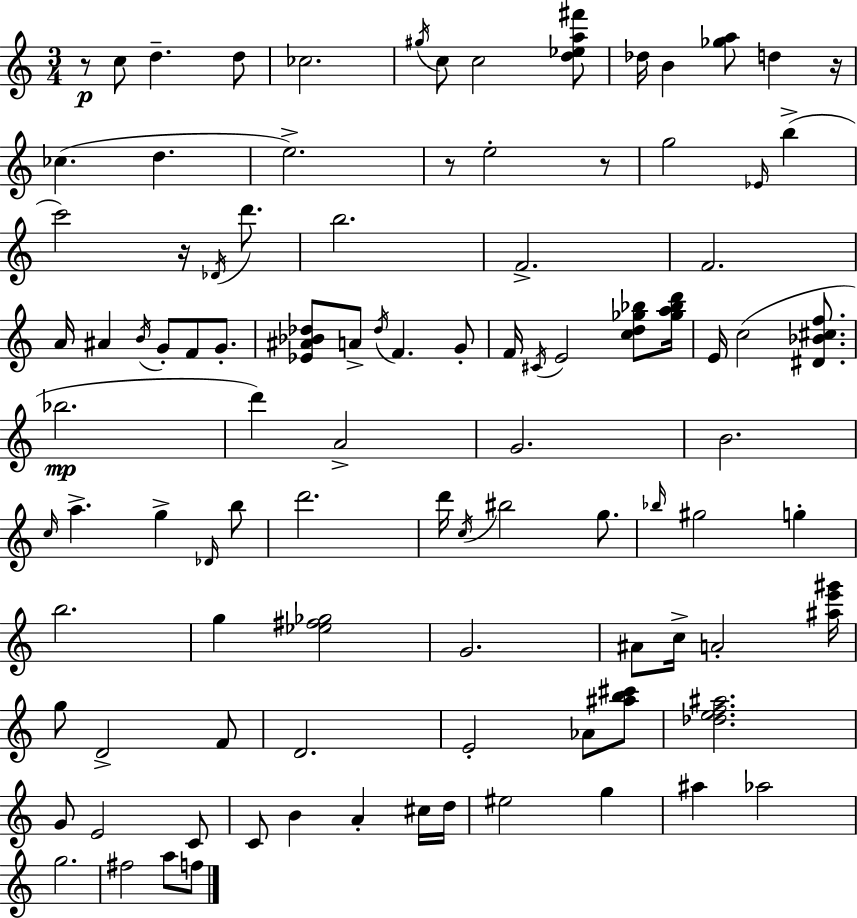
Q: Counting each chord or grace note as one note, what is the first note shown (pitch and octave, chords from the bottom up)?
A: C5